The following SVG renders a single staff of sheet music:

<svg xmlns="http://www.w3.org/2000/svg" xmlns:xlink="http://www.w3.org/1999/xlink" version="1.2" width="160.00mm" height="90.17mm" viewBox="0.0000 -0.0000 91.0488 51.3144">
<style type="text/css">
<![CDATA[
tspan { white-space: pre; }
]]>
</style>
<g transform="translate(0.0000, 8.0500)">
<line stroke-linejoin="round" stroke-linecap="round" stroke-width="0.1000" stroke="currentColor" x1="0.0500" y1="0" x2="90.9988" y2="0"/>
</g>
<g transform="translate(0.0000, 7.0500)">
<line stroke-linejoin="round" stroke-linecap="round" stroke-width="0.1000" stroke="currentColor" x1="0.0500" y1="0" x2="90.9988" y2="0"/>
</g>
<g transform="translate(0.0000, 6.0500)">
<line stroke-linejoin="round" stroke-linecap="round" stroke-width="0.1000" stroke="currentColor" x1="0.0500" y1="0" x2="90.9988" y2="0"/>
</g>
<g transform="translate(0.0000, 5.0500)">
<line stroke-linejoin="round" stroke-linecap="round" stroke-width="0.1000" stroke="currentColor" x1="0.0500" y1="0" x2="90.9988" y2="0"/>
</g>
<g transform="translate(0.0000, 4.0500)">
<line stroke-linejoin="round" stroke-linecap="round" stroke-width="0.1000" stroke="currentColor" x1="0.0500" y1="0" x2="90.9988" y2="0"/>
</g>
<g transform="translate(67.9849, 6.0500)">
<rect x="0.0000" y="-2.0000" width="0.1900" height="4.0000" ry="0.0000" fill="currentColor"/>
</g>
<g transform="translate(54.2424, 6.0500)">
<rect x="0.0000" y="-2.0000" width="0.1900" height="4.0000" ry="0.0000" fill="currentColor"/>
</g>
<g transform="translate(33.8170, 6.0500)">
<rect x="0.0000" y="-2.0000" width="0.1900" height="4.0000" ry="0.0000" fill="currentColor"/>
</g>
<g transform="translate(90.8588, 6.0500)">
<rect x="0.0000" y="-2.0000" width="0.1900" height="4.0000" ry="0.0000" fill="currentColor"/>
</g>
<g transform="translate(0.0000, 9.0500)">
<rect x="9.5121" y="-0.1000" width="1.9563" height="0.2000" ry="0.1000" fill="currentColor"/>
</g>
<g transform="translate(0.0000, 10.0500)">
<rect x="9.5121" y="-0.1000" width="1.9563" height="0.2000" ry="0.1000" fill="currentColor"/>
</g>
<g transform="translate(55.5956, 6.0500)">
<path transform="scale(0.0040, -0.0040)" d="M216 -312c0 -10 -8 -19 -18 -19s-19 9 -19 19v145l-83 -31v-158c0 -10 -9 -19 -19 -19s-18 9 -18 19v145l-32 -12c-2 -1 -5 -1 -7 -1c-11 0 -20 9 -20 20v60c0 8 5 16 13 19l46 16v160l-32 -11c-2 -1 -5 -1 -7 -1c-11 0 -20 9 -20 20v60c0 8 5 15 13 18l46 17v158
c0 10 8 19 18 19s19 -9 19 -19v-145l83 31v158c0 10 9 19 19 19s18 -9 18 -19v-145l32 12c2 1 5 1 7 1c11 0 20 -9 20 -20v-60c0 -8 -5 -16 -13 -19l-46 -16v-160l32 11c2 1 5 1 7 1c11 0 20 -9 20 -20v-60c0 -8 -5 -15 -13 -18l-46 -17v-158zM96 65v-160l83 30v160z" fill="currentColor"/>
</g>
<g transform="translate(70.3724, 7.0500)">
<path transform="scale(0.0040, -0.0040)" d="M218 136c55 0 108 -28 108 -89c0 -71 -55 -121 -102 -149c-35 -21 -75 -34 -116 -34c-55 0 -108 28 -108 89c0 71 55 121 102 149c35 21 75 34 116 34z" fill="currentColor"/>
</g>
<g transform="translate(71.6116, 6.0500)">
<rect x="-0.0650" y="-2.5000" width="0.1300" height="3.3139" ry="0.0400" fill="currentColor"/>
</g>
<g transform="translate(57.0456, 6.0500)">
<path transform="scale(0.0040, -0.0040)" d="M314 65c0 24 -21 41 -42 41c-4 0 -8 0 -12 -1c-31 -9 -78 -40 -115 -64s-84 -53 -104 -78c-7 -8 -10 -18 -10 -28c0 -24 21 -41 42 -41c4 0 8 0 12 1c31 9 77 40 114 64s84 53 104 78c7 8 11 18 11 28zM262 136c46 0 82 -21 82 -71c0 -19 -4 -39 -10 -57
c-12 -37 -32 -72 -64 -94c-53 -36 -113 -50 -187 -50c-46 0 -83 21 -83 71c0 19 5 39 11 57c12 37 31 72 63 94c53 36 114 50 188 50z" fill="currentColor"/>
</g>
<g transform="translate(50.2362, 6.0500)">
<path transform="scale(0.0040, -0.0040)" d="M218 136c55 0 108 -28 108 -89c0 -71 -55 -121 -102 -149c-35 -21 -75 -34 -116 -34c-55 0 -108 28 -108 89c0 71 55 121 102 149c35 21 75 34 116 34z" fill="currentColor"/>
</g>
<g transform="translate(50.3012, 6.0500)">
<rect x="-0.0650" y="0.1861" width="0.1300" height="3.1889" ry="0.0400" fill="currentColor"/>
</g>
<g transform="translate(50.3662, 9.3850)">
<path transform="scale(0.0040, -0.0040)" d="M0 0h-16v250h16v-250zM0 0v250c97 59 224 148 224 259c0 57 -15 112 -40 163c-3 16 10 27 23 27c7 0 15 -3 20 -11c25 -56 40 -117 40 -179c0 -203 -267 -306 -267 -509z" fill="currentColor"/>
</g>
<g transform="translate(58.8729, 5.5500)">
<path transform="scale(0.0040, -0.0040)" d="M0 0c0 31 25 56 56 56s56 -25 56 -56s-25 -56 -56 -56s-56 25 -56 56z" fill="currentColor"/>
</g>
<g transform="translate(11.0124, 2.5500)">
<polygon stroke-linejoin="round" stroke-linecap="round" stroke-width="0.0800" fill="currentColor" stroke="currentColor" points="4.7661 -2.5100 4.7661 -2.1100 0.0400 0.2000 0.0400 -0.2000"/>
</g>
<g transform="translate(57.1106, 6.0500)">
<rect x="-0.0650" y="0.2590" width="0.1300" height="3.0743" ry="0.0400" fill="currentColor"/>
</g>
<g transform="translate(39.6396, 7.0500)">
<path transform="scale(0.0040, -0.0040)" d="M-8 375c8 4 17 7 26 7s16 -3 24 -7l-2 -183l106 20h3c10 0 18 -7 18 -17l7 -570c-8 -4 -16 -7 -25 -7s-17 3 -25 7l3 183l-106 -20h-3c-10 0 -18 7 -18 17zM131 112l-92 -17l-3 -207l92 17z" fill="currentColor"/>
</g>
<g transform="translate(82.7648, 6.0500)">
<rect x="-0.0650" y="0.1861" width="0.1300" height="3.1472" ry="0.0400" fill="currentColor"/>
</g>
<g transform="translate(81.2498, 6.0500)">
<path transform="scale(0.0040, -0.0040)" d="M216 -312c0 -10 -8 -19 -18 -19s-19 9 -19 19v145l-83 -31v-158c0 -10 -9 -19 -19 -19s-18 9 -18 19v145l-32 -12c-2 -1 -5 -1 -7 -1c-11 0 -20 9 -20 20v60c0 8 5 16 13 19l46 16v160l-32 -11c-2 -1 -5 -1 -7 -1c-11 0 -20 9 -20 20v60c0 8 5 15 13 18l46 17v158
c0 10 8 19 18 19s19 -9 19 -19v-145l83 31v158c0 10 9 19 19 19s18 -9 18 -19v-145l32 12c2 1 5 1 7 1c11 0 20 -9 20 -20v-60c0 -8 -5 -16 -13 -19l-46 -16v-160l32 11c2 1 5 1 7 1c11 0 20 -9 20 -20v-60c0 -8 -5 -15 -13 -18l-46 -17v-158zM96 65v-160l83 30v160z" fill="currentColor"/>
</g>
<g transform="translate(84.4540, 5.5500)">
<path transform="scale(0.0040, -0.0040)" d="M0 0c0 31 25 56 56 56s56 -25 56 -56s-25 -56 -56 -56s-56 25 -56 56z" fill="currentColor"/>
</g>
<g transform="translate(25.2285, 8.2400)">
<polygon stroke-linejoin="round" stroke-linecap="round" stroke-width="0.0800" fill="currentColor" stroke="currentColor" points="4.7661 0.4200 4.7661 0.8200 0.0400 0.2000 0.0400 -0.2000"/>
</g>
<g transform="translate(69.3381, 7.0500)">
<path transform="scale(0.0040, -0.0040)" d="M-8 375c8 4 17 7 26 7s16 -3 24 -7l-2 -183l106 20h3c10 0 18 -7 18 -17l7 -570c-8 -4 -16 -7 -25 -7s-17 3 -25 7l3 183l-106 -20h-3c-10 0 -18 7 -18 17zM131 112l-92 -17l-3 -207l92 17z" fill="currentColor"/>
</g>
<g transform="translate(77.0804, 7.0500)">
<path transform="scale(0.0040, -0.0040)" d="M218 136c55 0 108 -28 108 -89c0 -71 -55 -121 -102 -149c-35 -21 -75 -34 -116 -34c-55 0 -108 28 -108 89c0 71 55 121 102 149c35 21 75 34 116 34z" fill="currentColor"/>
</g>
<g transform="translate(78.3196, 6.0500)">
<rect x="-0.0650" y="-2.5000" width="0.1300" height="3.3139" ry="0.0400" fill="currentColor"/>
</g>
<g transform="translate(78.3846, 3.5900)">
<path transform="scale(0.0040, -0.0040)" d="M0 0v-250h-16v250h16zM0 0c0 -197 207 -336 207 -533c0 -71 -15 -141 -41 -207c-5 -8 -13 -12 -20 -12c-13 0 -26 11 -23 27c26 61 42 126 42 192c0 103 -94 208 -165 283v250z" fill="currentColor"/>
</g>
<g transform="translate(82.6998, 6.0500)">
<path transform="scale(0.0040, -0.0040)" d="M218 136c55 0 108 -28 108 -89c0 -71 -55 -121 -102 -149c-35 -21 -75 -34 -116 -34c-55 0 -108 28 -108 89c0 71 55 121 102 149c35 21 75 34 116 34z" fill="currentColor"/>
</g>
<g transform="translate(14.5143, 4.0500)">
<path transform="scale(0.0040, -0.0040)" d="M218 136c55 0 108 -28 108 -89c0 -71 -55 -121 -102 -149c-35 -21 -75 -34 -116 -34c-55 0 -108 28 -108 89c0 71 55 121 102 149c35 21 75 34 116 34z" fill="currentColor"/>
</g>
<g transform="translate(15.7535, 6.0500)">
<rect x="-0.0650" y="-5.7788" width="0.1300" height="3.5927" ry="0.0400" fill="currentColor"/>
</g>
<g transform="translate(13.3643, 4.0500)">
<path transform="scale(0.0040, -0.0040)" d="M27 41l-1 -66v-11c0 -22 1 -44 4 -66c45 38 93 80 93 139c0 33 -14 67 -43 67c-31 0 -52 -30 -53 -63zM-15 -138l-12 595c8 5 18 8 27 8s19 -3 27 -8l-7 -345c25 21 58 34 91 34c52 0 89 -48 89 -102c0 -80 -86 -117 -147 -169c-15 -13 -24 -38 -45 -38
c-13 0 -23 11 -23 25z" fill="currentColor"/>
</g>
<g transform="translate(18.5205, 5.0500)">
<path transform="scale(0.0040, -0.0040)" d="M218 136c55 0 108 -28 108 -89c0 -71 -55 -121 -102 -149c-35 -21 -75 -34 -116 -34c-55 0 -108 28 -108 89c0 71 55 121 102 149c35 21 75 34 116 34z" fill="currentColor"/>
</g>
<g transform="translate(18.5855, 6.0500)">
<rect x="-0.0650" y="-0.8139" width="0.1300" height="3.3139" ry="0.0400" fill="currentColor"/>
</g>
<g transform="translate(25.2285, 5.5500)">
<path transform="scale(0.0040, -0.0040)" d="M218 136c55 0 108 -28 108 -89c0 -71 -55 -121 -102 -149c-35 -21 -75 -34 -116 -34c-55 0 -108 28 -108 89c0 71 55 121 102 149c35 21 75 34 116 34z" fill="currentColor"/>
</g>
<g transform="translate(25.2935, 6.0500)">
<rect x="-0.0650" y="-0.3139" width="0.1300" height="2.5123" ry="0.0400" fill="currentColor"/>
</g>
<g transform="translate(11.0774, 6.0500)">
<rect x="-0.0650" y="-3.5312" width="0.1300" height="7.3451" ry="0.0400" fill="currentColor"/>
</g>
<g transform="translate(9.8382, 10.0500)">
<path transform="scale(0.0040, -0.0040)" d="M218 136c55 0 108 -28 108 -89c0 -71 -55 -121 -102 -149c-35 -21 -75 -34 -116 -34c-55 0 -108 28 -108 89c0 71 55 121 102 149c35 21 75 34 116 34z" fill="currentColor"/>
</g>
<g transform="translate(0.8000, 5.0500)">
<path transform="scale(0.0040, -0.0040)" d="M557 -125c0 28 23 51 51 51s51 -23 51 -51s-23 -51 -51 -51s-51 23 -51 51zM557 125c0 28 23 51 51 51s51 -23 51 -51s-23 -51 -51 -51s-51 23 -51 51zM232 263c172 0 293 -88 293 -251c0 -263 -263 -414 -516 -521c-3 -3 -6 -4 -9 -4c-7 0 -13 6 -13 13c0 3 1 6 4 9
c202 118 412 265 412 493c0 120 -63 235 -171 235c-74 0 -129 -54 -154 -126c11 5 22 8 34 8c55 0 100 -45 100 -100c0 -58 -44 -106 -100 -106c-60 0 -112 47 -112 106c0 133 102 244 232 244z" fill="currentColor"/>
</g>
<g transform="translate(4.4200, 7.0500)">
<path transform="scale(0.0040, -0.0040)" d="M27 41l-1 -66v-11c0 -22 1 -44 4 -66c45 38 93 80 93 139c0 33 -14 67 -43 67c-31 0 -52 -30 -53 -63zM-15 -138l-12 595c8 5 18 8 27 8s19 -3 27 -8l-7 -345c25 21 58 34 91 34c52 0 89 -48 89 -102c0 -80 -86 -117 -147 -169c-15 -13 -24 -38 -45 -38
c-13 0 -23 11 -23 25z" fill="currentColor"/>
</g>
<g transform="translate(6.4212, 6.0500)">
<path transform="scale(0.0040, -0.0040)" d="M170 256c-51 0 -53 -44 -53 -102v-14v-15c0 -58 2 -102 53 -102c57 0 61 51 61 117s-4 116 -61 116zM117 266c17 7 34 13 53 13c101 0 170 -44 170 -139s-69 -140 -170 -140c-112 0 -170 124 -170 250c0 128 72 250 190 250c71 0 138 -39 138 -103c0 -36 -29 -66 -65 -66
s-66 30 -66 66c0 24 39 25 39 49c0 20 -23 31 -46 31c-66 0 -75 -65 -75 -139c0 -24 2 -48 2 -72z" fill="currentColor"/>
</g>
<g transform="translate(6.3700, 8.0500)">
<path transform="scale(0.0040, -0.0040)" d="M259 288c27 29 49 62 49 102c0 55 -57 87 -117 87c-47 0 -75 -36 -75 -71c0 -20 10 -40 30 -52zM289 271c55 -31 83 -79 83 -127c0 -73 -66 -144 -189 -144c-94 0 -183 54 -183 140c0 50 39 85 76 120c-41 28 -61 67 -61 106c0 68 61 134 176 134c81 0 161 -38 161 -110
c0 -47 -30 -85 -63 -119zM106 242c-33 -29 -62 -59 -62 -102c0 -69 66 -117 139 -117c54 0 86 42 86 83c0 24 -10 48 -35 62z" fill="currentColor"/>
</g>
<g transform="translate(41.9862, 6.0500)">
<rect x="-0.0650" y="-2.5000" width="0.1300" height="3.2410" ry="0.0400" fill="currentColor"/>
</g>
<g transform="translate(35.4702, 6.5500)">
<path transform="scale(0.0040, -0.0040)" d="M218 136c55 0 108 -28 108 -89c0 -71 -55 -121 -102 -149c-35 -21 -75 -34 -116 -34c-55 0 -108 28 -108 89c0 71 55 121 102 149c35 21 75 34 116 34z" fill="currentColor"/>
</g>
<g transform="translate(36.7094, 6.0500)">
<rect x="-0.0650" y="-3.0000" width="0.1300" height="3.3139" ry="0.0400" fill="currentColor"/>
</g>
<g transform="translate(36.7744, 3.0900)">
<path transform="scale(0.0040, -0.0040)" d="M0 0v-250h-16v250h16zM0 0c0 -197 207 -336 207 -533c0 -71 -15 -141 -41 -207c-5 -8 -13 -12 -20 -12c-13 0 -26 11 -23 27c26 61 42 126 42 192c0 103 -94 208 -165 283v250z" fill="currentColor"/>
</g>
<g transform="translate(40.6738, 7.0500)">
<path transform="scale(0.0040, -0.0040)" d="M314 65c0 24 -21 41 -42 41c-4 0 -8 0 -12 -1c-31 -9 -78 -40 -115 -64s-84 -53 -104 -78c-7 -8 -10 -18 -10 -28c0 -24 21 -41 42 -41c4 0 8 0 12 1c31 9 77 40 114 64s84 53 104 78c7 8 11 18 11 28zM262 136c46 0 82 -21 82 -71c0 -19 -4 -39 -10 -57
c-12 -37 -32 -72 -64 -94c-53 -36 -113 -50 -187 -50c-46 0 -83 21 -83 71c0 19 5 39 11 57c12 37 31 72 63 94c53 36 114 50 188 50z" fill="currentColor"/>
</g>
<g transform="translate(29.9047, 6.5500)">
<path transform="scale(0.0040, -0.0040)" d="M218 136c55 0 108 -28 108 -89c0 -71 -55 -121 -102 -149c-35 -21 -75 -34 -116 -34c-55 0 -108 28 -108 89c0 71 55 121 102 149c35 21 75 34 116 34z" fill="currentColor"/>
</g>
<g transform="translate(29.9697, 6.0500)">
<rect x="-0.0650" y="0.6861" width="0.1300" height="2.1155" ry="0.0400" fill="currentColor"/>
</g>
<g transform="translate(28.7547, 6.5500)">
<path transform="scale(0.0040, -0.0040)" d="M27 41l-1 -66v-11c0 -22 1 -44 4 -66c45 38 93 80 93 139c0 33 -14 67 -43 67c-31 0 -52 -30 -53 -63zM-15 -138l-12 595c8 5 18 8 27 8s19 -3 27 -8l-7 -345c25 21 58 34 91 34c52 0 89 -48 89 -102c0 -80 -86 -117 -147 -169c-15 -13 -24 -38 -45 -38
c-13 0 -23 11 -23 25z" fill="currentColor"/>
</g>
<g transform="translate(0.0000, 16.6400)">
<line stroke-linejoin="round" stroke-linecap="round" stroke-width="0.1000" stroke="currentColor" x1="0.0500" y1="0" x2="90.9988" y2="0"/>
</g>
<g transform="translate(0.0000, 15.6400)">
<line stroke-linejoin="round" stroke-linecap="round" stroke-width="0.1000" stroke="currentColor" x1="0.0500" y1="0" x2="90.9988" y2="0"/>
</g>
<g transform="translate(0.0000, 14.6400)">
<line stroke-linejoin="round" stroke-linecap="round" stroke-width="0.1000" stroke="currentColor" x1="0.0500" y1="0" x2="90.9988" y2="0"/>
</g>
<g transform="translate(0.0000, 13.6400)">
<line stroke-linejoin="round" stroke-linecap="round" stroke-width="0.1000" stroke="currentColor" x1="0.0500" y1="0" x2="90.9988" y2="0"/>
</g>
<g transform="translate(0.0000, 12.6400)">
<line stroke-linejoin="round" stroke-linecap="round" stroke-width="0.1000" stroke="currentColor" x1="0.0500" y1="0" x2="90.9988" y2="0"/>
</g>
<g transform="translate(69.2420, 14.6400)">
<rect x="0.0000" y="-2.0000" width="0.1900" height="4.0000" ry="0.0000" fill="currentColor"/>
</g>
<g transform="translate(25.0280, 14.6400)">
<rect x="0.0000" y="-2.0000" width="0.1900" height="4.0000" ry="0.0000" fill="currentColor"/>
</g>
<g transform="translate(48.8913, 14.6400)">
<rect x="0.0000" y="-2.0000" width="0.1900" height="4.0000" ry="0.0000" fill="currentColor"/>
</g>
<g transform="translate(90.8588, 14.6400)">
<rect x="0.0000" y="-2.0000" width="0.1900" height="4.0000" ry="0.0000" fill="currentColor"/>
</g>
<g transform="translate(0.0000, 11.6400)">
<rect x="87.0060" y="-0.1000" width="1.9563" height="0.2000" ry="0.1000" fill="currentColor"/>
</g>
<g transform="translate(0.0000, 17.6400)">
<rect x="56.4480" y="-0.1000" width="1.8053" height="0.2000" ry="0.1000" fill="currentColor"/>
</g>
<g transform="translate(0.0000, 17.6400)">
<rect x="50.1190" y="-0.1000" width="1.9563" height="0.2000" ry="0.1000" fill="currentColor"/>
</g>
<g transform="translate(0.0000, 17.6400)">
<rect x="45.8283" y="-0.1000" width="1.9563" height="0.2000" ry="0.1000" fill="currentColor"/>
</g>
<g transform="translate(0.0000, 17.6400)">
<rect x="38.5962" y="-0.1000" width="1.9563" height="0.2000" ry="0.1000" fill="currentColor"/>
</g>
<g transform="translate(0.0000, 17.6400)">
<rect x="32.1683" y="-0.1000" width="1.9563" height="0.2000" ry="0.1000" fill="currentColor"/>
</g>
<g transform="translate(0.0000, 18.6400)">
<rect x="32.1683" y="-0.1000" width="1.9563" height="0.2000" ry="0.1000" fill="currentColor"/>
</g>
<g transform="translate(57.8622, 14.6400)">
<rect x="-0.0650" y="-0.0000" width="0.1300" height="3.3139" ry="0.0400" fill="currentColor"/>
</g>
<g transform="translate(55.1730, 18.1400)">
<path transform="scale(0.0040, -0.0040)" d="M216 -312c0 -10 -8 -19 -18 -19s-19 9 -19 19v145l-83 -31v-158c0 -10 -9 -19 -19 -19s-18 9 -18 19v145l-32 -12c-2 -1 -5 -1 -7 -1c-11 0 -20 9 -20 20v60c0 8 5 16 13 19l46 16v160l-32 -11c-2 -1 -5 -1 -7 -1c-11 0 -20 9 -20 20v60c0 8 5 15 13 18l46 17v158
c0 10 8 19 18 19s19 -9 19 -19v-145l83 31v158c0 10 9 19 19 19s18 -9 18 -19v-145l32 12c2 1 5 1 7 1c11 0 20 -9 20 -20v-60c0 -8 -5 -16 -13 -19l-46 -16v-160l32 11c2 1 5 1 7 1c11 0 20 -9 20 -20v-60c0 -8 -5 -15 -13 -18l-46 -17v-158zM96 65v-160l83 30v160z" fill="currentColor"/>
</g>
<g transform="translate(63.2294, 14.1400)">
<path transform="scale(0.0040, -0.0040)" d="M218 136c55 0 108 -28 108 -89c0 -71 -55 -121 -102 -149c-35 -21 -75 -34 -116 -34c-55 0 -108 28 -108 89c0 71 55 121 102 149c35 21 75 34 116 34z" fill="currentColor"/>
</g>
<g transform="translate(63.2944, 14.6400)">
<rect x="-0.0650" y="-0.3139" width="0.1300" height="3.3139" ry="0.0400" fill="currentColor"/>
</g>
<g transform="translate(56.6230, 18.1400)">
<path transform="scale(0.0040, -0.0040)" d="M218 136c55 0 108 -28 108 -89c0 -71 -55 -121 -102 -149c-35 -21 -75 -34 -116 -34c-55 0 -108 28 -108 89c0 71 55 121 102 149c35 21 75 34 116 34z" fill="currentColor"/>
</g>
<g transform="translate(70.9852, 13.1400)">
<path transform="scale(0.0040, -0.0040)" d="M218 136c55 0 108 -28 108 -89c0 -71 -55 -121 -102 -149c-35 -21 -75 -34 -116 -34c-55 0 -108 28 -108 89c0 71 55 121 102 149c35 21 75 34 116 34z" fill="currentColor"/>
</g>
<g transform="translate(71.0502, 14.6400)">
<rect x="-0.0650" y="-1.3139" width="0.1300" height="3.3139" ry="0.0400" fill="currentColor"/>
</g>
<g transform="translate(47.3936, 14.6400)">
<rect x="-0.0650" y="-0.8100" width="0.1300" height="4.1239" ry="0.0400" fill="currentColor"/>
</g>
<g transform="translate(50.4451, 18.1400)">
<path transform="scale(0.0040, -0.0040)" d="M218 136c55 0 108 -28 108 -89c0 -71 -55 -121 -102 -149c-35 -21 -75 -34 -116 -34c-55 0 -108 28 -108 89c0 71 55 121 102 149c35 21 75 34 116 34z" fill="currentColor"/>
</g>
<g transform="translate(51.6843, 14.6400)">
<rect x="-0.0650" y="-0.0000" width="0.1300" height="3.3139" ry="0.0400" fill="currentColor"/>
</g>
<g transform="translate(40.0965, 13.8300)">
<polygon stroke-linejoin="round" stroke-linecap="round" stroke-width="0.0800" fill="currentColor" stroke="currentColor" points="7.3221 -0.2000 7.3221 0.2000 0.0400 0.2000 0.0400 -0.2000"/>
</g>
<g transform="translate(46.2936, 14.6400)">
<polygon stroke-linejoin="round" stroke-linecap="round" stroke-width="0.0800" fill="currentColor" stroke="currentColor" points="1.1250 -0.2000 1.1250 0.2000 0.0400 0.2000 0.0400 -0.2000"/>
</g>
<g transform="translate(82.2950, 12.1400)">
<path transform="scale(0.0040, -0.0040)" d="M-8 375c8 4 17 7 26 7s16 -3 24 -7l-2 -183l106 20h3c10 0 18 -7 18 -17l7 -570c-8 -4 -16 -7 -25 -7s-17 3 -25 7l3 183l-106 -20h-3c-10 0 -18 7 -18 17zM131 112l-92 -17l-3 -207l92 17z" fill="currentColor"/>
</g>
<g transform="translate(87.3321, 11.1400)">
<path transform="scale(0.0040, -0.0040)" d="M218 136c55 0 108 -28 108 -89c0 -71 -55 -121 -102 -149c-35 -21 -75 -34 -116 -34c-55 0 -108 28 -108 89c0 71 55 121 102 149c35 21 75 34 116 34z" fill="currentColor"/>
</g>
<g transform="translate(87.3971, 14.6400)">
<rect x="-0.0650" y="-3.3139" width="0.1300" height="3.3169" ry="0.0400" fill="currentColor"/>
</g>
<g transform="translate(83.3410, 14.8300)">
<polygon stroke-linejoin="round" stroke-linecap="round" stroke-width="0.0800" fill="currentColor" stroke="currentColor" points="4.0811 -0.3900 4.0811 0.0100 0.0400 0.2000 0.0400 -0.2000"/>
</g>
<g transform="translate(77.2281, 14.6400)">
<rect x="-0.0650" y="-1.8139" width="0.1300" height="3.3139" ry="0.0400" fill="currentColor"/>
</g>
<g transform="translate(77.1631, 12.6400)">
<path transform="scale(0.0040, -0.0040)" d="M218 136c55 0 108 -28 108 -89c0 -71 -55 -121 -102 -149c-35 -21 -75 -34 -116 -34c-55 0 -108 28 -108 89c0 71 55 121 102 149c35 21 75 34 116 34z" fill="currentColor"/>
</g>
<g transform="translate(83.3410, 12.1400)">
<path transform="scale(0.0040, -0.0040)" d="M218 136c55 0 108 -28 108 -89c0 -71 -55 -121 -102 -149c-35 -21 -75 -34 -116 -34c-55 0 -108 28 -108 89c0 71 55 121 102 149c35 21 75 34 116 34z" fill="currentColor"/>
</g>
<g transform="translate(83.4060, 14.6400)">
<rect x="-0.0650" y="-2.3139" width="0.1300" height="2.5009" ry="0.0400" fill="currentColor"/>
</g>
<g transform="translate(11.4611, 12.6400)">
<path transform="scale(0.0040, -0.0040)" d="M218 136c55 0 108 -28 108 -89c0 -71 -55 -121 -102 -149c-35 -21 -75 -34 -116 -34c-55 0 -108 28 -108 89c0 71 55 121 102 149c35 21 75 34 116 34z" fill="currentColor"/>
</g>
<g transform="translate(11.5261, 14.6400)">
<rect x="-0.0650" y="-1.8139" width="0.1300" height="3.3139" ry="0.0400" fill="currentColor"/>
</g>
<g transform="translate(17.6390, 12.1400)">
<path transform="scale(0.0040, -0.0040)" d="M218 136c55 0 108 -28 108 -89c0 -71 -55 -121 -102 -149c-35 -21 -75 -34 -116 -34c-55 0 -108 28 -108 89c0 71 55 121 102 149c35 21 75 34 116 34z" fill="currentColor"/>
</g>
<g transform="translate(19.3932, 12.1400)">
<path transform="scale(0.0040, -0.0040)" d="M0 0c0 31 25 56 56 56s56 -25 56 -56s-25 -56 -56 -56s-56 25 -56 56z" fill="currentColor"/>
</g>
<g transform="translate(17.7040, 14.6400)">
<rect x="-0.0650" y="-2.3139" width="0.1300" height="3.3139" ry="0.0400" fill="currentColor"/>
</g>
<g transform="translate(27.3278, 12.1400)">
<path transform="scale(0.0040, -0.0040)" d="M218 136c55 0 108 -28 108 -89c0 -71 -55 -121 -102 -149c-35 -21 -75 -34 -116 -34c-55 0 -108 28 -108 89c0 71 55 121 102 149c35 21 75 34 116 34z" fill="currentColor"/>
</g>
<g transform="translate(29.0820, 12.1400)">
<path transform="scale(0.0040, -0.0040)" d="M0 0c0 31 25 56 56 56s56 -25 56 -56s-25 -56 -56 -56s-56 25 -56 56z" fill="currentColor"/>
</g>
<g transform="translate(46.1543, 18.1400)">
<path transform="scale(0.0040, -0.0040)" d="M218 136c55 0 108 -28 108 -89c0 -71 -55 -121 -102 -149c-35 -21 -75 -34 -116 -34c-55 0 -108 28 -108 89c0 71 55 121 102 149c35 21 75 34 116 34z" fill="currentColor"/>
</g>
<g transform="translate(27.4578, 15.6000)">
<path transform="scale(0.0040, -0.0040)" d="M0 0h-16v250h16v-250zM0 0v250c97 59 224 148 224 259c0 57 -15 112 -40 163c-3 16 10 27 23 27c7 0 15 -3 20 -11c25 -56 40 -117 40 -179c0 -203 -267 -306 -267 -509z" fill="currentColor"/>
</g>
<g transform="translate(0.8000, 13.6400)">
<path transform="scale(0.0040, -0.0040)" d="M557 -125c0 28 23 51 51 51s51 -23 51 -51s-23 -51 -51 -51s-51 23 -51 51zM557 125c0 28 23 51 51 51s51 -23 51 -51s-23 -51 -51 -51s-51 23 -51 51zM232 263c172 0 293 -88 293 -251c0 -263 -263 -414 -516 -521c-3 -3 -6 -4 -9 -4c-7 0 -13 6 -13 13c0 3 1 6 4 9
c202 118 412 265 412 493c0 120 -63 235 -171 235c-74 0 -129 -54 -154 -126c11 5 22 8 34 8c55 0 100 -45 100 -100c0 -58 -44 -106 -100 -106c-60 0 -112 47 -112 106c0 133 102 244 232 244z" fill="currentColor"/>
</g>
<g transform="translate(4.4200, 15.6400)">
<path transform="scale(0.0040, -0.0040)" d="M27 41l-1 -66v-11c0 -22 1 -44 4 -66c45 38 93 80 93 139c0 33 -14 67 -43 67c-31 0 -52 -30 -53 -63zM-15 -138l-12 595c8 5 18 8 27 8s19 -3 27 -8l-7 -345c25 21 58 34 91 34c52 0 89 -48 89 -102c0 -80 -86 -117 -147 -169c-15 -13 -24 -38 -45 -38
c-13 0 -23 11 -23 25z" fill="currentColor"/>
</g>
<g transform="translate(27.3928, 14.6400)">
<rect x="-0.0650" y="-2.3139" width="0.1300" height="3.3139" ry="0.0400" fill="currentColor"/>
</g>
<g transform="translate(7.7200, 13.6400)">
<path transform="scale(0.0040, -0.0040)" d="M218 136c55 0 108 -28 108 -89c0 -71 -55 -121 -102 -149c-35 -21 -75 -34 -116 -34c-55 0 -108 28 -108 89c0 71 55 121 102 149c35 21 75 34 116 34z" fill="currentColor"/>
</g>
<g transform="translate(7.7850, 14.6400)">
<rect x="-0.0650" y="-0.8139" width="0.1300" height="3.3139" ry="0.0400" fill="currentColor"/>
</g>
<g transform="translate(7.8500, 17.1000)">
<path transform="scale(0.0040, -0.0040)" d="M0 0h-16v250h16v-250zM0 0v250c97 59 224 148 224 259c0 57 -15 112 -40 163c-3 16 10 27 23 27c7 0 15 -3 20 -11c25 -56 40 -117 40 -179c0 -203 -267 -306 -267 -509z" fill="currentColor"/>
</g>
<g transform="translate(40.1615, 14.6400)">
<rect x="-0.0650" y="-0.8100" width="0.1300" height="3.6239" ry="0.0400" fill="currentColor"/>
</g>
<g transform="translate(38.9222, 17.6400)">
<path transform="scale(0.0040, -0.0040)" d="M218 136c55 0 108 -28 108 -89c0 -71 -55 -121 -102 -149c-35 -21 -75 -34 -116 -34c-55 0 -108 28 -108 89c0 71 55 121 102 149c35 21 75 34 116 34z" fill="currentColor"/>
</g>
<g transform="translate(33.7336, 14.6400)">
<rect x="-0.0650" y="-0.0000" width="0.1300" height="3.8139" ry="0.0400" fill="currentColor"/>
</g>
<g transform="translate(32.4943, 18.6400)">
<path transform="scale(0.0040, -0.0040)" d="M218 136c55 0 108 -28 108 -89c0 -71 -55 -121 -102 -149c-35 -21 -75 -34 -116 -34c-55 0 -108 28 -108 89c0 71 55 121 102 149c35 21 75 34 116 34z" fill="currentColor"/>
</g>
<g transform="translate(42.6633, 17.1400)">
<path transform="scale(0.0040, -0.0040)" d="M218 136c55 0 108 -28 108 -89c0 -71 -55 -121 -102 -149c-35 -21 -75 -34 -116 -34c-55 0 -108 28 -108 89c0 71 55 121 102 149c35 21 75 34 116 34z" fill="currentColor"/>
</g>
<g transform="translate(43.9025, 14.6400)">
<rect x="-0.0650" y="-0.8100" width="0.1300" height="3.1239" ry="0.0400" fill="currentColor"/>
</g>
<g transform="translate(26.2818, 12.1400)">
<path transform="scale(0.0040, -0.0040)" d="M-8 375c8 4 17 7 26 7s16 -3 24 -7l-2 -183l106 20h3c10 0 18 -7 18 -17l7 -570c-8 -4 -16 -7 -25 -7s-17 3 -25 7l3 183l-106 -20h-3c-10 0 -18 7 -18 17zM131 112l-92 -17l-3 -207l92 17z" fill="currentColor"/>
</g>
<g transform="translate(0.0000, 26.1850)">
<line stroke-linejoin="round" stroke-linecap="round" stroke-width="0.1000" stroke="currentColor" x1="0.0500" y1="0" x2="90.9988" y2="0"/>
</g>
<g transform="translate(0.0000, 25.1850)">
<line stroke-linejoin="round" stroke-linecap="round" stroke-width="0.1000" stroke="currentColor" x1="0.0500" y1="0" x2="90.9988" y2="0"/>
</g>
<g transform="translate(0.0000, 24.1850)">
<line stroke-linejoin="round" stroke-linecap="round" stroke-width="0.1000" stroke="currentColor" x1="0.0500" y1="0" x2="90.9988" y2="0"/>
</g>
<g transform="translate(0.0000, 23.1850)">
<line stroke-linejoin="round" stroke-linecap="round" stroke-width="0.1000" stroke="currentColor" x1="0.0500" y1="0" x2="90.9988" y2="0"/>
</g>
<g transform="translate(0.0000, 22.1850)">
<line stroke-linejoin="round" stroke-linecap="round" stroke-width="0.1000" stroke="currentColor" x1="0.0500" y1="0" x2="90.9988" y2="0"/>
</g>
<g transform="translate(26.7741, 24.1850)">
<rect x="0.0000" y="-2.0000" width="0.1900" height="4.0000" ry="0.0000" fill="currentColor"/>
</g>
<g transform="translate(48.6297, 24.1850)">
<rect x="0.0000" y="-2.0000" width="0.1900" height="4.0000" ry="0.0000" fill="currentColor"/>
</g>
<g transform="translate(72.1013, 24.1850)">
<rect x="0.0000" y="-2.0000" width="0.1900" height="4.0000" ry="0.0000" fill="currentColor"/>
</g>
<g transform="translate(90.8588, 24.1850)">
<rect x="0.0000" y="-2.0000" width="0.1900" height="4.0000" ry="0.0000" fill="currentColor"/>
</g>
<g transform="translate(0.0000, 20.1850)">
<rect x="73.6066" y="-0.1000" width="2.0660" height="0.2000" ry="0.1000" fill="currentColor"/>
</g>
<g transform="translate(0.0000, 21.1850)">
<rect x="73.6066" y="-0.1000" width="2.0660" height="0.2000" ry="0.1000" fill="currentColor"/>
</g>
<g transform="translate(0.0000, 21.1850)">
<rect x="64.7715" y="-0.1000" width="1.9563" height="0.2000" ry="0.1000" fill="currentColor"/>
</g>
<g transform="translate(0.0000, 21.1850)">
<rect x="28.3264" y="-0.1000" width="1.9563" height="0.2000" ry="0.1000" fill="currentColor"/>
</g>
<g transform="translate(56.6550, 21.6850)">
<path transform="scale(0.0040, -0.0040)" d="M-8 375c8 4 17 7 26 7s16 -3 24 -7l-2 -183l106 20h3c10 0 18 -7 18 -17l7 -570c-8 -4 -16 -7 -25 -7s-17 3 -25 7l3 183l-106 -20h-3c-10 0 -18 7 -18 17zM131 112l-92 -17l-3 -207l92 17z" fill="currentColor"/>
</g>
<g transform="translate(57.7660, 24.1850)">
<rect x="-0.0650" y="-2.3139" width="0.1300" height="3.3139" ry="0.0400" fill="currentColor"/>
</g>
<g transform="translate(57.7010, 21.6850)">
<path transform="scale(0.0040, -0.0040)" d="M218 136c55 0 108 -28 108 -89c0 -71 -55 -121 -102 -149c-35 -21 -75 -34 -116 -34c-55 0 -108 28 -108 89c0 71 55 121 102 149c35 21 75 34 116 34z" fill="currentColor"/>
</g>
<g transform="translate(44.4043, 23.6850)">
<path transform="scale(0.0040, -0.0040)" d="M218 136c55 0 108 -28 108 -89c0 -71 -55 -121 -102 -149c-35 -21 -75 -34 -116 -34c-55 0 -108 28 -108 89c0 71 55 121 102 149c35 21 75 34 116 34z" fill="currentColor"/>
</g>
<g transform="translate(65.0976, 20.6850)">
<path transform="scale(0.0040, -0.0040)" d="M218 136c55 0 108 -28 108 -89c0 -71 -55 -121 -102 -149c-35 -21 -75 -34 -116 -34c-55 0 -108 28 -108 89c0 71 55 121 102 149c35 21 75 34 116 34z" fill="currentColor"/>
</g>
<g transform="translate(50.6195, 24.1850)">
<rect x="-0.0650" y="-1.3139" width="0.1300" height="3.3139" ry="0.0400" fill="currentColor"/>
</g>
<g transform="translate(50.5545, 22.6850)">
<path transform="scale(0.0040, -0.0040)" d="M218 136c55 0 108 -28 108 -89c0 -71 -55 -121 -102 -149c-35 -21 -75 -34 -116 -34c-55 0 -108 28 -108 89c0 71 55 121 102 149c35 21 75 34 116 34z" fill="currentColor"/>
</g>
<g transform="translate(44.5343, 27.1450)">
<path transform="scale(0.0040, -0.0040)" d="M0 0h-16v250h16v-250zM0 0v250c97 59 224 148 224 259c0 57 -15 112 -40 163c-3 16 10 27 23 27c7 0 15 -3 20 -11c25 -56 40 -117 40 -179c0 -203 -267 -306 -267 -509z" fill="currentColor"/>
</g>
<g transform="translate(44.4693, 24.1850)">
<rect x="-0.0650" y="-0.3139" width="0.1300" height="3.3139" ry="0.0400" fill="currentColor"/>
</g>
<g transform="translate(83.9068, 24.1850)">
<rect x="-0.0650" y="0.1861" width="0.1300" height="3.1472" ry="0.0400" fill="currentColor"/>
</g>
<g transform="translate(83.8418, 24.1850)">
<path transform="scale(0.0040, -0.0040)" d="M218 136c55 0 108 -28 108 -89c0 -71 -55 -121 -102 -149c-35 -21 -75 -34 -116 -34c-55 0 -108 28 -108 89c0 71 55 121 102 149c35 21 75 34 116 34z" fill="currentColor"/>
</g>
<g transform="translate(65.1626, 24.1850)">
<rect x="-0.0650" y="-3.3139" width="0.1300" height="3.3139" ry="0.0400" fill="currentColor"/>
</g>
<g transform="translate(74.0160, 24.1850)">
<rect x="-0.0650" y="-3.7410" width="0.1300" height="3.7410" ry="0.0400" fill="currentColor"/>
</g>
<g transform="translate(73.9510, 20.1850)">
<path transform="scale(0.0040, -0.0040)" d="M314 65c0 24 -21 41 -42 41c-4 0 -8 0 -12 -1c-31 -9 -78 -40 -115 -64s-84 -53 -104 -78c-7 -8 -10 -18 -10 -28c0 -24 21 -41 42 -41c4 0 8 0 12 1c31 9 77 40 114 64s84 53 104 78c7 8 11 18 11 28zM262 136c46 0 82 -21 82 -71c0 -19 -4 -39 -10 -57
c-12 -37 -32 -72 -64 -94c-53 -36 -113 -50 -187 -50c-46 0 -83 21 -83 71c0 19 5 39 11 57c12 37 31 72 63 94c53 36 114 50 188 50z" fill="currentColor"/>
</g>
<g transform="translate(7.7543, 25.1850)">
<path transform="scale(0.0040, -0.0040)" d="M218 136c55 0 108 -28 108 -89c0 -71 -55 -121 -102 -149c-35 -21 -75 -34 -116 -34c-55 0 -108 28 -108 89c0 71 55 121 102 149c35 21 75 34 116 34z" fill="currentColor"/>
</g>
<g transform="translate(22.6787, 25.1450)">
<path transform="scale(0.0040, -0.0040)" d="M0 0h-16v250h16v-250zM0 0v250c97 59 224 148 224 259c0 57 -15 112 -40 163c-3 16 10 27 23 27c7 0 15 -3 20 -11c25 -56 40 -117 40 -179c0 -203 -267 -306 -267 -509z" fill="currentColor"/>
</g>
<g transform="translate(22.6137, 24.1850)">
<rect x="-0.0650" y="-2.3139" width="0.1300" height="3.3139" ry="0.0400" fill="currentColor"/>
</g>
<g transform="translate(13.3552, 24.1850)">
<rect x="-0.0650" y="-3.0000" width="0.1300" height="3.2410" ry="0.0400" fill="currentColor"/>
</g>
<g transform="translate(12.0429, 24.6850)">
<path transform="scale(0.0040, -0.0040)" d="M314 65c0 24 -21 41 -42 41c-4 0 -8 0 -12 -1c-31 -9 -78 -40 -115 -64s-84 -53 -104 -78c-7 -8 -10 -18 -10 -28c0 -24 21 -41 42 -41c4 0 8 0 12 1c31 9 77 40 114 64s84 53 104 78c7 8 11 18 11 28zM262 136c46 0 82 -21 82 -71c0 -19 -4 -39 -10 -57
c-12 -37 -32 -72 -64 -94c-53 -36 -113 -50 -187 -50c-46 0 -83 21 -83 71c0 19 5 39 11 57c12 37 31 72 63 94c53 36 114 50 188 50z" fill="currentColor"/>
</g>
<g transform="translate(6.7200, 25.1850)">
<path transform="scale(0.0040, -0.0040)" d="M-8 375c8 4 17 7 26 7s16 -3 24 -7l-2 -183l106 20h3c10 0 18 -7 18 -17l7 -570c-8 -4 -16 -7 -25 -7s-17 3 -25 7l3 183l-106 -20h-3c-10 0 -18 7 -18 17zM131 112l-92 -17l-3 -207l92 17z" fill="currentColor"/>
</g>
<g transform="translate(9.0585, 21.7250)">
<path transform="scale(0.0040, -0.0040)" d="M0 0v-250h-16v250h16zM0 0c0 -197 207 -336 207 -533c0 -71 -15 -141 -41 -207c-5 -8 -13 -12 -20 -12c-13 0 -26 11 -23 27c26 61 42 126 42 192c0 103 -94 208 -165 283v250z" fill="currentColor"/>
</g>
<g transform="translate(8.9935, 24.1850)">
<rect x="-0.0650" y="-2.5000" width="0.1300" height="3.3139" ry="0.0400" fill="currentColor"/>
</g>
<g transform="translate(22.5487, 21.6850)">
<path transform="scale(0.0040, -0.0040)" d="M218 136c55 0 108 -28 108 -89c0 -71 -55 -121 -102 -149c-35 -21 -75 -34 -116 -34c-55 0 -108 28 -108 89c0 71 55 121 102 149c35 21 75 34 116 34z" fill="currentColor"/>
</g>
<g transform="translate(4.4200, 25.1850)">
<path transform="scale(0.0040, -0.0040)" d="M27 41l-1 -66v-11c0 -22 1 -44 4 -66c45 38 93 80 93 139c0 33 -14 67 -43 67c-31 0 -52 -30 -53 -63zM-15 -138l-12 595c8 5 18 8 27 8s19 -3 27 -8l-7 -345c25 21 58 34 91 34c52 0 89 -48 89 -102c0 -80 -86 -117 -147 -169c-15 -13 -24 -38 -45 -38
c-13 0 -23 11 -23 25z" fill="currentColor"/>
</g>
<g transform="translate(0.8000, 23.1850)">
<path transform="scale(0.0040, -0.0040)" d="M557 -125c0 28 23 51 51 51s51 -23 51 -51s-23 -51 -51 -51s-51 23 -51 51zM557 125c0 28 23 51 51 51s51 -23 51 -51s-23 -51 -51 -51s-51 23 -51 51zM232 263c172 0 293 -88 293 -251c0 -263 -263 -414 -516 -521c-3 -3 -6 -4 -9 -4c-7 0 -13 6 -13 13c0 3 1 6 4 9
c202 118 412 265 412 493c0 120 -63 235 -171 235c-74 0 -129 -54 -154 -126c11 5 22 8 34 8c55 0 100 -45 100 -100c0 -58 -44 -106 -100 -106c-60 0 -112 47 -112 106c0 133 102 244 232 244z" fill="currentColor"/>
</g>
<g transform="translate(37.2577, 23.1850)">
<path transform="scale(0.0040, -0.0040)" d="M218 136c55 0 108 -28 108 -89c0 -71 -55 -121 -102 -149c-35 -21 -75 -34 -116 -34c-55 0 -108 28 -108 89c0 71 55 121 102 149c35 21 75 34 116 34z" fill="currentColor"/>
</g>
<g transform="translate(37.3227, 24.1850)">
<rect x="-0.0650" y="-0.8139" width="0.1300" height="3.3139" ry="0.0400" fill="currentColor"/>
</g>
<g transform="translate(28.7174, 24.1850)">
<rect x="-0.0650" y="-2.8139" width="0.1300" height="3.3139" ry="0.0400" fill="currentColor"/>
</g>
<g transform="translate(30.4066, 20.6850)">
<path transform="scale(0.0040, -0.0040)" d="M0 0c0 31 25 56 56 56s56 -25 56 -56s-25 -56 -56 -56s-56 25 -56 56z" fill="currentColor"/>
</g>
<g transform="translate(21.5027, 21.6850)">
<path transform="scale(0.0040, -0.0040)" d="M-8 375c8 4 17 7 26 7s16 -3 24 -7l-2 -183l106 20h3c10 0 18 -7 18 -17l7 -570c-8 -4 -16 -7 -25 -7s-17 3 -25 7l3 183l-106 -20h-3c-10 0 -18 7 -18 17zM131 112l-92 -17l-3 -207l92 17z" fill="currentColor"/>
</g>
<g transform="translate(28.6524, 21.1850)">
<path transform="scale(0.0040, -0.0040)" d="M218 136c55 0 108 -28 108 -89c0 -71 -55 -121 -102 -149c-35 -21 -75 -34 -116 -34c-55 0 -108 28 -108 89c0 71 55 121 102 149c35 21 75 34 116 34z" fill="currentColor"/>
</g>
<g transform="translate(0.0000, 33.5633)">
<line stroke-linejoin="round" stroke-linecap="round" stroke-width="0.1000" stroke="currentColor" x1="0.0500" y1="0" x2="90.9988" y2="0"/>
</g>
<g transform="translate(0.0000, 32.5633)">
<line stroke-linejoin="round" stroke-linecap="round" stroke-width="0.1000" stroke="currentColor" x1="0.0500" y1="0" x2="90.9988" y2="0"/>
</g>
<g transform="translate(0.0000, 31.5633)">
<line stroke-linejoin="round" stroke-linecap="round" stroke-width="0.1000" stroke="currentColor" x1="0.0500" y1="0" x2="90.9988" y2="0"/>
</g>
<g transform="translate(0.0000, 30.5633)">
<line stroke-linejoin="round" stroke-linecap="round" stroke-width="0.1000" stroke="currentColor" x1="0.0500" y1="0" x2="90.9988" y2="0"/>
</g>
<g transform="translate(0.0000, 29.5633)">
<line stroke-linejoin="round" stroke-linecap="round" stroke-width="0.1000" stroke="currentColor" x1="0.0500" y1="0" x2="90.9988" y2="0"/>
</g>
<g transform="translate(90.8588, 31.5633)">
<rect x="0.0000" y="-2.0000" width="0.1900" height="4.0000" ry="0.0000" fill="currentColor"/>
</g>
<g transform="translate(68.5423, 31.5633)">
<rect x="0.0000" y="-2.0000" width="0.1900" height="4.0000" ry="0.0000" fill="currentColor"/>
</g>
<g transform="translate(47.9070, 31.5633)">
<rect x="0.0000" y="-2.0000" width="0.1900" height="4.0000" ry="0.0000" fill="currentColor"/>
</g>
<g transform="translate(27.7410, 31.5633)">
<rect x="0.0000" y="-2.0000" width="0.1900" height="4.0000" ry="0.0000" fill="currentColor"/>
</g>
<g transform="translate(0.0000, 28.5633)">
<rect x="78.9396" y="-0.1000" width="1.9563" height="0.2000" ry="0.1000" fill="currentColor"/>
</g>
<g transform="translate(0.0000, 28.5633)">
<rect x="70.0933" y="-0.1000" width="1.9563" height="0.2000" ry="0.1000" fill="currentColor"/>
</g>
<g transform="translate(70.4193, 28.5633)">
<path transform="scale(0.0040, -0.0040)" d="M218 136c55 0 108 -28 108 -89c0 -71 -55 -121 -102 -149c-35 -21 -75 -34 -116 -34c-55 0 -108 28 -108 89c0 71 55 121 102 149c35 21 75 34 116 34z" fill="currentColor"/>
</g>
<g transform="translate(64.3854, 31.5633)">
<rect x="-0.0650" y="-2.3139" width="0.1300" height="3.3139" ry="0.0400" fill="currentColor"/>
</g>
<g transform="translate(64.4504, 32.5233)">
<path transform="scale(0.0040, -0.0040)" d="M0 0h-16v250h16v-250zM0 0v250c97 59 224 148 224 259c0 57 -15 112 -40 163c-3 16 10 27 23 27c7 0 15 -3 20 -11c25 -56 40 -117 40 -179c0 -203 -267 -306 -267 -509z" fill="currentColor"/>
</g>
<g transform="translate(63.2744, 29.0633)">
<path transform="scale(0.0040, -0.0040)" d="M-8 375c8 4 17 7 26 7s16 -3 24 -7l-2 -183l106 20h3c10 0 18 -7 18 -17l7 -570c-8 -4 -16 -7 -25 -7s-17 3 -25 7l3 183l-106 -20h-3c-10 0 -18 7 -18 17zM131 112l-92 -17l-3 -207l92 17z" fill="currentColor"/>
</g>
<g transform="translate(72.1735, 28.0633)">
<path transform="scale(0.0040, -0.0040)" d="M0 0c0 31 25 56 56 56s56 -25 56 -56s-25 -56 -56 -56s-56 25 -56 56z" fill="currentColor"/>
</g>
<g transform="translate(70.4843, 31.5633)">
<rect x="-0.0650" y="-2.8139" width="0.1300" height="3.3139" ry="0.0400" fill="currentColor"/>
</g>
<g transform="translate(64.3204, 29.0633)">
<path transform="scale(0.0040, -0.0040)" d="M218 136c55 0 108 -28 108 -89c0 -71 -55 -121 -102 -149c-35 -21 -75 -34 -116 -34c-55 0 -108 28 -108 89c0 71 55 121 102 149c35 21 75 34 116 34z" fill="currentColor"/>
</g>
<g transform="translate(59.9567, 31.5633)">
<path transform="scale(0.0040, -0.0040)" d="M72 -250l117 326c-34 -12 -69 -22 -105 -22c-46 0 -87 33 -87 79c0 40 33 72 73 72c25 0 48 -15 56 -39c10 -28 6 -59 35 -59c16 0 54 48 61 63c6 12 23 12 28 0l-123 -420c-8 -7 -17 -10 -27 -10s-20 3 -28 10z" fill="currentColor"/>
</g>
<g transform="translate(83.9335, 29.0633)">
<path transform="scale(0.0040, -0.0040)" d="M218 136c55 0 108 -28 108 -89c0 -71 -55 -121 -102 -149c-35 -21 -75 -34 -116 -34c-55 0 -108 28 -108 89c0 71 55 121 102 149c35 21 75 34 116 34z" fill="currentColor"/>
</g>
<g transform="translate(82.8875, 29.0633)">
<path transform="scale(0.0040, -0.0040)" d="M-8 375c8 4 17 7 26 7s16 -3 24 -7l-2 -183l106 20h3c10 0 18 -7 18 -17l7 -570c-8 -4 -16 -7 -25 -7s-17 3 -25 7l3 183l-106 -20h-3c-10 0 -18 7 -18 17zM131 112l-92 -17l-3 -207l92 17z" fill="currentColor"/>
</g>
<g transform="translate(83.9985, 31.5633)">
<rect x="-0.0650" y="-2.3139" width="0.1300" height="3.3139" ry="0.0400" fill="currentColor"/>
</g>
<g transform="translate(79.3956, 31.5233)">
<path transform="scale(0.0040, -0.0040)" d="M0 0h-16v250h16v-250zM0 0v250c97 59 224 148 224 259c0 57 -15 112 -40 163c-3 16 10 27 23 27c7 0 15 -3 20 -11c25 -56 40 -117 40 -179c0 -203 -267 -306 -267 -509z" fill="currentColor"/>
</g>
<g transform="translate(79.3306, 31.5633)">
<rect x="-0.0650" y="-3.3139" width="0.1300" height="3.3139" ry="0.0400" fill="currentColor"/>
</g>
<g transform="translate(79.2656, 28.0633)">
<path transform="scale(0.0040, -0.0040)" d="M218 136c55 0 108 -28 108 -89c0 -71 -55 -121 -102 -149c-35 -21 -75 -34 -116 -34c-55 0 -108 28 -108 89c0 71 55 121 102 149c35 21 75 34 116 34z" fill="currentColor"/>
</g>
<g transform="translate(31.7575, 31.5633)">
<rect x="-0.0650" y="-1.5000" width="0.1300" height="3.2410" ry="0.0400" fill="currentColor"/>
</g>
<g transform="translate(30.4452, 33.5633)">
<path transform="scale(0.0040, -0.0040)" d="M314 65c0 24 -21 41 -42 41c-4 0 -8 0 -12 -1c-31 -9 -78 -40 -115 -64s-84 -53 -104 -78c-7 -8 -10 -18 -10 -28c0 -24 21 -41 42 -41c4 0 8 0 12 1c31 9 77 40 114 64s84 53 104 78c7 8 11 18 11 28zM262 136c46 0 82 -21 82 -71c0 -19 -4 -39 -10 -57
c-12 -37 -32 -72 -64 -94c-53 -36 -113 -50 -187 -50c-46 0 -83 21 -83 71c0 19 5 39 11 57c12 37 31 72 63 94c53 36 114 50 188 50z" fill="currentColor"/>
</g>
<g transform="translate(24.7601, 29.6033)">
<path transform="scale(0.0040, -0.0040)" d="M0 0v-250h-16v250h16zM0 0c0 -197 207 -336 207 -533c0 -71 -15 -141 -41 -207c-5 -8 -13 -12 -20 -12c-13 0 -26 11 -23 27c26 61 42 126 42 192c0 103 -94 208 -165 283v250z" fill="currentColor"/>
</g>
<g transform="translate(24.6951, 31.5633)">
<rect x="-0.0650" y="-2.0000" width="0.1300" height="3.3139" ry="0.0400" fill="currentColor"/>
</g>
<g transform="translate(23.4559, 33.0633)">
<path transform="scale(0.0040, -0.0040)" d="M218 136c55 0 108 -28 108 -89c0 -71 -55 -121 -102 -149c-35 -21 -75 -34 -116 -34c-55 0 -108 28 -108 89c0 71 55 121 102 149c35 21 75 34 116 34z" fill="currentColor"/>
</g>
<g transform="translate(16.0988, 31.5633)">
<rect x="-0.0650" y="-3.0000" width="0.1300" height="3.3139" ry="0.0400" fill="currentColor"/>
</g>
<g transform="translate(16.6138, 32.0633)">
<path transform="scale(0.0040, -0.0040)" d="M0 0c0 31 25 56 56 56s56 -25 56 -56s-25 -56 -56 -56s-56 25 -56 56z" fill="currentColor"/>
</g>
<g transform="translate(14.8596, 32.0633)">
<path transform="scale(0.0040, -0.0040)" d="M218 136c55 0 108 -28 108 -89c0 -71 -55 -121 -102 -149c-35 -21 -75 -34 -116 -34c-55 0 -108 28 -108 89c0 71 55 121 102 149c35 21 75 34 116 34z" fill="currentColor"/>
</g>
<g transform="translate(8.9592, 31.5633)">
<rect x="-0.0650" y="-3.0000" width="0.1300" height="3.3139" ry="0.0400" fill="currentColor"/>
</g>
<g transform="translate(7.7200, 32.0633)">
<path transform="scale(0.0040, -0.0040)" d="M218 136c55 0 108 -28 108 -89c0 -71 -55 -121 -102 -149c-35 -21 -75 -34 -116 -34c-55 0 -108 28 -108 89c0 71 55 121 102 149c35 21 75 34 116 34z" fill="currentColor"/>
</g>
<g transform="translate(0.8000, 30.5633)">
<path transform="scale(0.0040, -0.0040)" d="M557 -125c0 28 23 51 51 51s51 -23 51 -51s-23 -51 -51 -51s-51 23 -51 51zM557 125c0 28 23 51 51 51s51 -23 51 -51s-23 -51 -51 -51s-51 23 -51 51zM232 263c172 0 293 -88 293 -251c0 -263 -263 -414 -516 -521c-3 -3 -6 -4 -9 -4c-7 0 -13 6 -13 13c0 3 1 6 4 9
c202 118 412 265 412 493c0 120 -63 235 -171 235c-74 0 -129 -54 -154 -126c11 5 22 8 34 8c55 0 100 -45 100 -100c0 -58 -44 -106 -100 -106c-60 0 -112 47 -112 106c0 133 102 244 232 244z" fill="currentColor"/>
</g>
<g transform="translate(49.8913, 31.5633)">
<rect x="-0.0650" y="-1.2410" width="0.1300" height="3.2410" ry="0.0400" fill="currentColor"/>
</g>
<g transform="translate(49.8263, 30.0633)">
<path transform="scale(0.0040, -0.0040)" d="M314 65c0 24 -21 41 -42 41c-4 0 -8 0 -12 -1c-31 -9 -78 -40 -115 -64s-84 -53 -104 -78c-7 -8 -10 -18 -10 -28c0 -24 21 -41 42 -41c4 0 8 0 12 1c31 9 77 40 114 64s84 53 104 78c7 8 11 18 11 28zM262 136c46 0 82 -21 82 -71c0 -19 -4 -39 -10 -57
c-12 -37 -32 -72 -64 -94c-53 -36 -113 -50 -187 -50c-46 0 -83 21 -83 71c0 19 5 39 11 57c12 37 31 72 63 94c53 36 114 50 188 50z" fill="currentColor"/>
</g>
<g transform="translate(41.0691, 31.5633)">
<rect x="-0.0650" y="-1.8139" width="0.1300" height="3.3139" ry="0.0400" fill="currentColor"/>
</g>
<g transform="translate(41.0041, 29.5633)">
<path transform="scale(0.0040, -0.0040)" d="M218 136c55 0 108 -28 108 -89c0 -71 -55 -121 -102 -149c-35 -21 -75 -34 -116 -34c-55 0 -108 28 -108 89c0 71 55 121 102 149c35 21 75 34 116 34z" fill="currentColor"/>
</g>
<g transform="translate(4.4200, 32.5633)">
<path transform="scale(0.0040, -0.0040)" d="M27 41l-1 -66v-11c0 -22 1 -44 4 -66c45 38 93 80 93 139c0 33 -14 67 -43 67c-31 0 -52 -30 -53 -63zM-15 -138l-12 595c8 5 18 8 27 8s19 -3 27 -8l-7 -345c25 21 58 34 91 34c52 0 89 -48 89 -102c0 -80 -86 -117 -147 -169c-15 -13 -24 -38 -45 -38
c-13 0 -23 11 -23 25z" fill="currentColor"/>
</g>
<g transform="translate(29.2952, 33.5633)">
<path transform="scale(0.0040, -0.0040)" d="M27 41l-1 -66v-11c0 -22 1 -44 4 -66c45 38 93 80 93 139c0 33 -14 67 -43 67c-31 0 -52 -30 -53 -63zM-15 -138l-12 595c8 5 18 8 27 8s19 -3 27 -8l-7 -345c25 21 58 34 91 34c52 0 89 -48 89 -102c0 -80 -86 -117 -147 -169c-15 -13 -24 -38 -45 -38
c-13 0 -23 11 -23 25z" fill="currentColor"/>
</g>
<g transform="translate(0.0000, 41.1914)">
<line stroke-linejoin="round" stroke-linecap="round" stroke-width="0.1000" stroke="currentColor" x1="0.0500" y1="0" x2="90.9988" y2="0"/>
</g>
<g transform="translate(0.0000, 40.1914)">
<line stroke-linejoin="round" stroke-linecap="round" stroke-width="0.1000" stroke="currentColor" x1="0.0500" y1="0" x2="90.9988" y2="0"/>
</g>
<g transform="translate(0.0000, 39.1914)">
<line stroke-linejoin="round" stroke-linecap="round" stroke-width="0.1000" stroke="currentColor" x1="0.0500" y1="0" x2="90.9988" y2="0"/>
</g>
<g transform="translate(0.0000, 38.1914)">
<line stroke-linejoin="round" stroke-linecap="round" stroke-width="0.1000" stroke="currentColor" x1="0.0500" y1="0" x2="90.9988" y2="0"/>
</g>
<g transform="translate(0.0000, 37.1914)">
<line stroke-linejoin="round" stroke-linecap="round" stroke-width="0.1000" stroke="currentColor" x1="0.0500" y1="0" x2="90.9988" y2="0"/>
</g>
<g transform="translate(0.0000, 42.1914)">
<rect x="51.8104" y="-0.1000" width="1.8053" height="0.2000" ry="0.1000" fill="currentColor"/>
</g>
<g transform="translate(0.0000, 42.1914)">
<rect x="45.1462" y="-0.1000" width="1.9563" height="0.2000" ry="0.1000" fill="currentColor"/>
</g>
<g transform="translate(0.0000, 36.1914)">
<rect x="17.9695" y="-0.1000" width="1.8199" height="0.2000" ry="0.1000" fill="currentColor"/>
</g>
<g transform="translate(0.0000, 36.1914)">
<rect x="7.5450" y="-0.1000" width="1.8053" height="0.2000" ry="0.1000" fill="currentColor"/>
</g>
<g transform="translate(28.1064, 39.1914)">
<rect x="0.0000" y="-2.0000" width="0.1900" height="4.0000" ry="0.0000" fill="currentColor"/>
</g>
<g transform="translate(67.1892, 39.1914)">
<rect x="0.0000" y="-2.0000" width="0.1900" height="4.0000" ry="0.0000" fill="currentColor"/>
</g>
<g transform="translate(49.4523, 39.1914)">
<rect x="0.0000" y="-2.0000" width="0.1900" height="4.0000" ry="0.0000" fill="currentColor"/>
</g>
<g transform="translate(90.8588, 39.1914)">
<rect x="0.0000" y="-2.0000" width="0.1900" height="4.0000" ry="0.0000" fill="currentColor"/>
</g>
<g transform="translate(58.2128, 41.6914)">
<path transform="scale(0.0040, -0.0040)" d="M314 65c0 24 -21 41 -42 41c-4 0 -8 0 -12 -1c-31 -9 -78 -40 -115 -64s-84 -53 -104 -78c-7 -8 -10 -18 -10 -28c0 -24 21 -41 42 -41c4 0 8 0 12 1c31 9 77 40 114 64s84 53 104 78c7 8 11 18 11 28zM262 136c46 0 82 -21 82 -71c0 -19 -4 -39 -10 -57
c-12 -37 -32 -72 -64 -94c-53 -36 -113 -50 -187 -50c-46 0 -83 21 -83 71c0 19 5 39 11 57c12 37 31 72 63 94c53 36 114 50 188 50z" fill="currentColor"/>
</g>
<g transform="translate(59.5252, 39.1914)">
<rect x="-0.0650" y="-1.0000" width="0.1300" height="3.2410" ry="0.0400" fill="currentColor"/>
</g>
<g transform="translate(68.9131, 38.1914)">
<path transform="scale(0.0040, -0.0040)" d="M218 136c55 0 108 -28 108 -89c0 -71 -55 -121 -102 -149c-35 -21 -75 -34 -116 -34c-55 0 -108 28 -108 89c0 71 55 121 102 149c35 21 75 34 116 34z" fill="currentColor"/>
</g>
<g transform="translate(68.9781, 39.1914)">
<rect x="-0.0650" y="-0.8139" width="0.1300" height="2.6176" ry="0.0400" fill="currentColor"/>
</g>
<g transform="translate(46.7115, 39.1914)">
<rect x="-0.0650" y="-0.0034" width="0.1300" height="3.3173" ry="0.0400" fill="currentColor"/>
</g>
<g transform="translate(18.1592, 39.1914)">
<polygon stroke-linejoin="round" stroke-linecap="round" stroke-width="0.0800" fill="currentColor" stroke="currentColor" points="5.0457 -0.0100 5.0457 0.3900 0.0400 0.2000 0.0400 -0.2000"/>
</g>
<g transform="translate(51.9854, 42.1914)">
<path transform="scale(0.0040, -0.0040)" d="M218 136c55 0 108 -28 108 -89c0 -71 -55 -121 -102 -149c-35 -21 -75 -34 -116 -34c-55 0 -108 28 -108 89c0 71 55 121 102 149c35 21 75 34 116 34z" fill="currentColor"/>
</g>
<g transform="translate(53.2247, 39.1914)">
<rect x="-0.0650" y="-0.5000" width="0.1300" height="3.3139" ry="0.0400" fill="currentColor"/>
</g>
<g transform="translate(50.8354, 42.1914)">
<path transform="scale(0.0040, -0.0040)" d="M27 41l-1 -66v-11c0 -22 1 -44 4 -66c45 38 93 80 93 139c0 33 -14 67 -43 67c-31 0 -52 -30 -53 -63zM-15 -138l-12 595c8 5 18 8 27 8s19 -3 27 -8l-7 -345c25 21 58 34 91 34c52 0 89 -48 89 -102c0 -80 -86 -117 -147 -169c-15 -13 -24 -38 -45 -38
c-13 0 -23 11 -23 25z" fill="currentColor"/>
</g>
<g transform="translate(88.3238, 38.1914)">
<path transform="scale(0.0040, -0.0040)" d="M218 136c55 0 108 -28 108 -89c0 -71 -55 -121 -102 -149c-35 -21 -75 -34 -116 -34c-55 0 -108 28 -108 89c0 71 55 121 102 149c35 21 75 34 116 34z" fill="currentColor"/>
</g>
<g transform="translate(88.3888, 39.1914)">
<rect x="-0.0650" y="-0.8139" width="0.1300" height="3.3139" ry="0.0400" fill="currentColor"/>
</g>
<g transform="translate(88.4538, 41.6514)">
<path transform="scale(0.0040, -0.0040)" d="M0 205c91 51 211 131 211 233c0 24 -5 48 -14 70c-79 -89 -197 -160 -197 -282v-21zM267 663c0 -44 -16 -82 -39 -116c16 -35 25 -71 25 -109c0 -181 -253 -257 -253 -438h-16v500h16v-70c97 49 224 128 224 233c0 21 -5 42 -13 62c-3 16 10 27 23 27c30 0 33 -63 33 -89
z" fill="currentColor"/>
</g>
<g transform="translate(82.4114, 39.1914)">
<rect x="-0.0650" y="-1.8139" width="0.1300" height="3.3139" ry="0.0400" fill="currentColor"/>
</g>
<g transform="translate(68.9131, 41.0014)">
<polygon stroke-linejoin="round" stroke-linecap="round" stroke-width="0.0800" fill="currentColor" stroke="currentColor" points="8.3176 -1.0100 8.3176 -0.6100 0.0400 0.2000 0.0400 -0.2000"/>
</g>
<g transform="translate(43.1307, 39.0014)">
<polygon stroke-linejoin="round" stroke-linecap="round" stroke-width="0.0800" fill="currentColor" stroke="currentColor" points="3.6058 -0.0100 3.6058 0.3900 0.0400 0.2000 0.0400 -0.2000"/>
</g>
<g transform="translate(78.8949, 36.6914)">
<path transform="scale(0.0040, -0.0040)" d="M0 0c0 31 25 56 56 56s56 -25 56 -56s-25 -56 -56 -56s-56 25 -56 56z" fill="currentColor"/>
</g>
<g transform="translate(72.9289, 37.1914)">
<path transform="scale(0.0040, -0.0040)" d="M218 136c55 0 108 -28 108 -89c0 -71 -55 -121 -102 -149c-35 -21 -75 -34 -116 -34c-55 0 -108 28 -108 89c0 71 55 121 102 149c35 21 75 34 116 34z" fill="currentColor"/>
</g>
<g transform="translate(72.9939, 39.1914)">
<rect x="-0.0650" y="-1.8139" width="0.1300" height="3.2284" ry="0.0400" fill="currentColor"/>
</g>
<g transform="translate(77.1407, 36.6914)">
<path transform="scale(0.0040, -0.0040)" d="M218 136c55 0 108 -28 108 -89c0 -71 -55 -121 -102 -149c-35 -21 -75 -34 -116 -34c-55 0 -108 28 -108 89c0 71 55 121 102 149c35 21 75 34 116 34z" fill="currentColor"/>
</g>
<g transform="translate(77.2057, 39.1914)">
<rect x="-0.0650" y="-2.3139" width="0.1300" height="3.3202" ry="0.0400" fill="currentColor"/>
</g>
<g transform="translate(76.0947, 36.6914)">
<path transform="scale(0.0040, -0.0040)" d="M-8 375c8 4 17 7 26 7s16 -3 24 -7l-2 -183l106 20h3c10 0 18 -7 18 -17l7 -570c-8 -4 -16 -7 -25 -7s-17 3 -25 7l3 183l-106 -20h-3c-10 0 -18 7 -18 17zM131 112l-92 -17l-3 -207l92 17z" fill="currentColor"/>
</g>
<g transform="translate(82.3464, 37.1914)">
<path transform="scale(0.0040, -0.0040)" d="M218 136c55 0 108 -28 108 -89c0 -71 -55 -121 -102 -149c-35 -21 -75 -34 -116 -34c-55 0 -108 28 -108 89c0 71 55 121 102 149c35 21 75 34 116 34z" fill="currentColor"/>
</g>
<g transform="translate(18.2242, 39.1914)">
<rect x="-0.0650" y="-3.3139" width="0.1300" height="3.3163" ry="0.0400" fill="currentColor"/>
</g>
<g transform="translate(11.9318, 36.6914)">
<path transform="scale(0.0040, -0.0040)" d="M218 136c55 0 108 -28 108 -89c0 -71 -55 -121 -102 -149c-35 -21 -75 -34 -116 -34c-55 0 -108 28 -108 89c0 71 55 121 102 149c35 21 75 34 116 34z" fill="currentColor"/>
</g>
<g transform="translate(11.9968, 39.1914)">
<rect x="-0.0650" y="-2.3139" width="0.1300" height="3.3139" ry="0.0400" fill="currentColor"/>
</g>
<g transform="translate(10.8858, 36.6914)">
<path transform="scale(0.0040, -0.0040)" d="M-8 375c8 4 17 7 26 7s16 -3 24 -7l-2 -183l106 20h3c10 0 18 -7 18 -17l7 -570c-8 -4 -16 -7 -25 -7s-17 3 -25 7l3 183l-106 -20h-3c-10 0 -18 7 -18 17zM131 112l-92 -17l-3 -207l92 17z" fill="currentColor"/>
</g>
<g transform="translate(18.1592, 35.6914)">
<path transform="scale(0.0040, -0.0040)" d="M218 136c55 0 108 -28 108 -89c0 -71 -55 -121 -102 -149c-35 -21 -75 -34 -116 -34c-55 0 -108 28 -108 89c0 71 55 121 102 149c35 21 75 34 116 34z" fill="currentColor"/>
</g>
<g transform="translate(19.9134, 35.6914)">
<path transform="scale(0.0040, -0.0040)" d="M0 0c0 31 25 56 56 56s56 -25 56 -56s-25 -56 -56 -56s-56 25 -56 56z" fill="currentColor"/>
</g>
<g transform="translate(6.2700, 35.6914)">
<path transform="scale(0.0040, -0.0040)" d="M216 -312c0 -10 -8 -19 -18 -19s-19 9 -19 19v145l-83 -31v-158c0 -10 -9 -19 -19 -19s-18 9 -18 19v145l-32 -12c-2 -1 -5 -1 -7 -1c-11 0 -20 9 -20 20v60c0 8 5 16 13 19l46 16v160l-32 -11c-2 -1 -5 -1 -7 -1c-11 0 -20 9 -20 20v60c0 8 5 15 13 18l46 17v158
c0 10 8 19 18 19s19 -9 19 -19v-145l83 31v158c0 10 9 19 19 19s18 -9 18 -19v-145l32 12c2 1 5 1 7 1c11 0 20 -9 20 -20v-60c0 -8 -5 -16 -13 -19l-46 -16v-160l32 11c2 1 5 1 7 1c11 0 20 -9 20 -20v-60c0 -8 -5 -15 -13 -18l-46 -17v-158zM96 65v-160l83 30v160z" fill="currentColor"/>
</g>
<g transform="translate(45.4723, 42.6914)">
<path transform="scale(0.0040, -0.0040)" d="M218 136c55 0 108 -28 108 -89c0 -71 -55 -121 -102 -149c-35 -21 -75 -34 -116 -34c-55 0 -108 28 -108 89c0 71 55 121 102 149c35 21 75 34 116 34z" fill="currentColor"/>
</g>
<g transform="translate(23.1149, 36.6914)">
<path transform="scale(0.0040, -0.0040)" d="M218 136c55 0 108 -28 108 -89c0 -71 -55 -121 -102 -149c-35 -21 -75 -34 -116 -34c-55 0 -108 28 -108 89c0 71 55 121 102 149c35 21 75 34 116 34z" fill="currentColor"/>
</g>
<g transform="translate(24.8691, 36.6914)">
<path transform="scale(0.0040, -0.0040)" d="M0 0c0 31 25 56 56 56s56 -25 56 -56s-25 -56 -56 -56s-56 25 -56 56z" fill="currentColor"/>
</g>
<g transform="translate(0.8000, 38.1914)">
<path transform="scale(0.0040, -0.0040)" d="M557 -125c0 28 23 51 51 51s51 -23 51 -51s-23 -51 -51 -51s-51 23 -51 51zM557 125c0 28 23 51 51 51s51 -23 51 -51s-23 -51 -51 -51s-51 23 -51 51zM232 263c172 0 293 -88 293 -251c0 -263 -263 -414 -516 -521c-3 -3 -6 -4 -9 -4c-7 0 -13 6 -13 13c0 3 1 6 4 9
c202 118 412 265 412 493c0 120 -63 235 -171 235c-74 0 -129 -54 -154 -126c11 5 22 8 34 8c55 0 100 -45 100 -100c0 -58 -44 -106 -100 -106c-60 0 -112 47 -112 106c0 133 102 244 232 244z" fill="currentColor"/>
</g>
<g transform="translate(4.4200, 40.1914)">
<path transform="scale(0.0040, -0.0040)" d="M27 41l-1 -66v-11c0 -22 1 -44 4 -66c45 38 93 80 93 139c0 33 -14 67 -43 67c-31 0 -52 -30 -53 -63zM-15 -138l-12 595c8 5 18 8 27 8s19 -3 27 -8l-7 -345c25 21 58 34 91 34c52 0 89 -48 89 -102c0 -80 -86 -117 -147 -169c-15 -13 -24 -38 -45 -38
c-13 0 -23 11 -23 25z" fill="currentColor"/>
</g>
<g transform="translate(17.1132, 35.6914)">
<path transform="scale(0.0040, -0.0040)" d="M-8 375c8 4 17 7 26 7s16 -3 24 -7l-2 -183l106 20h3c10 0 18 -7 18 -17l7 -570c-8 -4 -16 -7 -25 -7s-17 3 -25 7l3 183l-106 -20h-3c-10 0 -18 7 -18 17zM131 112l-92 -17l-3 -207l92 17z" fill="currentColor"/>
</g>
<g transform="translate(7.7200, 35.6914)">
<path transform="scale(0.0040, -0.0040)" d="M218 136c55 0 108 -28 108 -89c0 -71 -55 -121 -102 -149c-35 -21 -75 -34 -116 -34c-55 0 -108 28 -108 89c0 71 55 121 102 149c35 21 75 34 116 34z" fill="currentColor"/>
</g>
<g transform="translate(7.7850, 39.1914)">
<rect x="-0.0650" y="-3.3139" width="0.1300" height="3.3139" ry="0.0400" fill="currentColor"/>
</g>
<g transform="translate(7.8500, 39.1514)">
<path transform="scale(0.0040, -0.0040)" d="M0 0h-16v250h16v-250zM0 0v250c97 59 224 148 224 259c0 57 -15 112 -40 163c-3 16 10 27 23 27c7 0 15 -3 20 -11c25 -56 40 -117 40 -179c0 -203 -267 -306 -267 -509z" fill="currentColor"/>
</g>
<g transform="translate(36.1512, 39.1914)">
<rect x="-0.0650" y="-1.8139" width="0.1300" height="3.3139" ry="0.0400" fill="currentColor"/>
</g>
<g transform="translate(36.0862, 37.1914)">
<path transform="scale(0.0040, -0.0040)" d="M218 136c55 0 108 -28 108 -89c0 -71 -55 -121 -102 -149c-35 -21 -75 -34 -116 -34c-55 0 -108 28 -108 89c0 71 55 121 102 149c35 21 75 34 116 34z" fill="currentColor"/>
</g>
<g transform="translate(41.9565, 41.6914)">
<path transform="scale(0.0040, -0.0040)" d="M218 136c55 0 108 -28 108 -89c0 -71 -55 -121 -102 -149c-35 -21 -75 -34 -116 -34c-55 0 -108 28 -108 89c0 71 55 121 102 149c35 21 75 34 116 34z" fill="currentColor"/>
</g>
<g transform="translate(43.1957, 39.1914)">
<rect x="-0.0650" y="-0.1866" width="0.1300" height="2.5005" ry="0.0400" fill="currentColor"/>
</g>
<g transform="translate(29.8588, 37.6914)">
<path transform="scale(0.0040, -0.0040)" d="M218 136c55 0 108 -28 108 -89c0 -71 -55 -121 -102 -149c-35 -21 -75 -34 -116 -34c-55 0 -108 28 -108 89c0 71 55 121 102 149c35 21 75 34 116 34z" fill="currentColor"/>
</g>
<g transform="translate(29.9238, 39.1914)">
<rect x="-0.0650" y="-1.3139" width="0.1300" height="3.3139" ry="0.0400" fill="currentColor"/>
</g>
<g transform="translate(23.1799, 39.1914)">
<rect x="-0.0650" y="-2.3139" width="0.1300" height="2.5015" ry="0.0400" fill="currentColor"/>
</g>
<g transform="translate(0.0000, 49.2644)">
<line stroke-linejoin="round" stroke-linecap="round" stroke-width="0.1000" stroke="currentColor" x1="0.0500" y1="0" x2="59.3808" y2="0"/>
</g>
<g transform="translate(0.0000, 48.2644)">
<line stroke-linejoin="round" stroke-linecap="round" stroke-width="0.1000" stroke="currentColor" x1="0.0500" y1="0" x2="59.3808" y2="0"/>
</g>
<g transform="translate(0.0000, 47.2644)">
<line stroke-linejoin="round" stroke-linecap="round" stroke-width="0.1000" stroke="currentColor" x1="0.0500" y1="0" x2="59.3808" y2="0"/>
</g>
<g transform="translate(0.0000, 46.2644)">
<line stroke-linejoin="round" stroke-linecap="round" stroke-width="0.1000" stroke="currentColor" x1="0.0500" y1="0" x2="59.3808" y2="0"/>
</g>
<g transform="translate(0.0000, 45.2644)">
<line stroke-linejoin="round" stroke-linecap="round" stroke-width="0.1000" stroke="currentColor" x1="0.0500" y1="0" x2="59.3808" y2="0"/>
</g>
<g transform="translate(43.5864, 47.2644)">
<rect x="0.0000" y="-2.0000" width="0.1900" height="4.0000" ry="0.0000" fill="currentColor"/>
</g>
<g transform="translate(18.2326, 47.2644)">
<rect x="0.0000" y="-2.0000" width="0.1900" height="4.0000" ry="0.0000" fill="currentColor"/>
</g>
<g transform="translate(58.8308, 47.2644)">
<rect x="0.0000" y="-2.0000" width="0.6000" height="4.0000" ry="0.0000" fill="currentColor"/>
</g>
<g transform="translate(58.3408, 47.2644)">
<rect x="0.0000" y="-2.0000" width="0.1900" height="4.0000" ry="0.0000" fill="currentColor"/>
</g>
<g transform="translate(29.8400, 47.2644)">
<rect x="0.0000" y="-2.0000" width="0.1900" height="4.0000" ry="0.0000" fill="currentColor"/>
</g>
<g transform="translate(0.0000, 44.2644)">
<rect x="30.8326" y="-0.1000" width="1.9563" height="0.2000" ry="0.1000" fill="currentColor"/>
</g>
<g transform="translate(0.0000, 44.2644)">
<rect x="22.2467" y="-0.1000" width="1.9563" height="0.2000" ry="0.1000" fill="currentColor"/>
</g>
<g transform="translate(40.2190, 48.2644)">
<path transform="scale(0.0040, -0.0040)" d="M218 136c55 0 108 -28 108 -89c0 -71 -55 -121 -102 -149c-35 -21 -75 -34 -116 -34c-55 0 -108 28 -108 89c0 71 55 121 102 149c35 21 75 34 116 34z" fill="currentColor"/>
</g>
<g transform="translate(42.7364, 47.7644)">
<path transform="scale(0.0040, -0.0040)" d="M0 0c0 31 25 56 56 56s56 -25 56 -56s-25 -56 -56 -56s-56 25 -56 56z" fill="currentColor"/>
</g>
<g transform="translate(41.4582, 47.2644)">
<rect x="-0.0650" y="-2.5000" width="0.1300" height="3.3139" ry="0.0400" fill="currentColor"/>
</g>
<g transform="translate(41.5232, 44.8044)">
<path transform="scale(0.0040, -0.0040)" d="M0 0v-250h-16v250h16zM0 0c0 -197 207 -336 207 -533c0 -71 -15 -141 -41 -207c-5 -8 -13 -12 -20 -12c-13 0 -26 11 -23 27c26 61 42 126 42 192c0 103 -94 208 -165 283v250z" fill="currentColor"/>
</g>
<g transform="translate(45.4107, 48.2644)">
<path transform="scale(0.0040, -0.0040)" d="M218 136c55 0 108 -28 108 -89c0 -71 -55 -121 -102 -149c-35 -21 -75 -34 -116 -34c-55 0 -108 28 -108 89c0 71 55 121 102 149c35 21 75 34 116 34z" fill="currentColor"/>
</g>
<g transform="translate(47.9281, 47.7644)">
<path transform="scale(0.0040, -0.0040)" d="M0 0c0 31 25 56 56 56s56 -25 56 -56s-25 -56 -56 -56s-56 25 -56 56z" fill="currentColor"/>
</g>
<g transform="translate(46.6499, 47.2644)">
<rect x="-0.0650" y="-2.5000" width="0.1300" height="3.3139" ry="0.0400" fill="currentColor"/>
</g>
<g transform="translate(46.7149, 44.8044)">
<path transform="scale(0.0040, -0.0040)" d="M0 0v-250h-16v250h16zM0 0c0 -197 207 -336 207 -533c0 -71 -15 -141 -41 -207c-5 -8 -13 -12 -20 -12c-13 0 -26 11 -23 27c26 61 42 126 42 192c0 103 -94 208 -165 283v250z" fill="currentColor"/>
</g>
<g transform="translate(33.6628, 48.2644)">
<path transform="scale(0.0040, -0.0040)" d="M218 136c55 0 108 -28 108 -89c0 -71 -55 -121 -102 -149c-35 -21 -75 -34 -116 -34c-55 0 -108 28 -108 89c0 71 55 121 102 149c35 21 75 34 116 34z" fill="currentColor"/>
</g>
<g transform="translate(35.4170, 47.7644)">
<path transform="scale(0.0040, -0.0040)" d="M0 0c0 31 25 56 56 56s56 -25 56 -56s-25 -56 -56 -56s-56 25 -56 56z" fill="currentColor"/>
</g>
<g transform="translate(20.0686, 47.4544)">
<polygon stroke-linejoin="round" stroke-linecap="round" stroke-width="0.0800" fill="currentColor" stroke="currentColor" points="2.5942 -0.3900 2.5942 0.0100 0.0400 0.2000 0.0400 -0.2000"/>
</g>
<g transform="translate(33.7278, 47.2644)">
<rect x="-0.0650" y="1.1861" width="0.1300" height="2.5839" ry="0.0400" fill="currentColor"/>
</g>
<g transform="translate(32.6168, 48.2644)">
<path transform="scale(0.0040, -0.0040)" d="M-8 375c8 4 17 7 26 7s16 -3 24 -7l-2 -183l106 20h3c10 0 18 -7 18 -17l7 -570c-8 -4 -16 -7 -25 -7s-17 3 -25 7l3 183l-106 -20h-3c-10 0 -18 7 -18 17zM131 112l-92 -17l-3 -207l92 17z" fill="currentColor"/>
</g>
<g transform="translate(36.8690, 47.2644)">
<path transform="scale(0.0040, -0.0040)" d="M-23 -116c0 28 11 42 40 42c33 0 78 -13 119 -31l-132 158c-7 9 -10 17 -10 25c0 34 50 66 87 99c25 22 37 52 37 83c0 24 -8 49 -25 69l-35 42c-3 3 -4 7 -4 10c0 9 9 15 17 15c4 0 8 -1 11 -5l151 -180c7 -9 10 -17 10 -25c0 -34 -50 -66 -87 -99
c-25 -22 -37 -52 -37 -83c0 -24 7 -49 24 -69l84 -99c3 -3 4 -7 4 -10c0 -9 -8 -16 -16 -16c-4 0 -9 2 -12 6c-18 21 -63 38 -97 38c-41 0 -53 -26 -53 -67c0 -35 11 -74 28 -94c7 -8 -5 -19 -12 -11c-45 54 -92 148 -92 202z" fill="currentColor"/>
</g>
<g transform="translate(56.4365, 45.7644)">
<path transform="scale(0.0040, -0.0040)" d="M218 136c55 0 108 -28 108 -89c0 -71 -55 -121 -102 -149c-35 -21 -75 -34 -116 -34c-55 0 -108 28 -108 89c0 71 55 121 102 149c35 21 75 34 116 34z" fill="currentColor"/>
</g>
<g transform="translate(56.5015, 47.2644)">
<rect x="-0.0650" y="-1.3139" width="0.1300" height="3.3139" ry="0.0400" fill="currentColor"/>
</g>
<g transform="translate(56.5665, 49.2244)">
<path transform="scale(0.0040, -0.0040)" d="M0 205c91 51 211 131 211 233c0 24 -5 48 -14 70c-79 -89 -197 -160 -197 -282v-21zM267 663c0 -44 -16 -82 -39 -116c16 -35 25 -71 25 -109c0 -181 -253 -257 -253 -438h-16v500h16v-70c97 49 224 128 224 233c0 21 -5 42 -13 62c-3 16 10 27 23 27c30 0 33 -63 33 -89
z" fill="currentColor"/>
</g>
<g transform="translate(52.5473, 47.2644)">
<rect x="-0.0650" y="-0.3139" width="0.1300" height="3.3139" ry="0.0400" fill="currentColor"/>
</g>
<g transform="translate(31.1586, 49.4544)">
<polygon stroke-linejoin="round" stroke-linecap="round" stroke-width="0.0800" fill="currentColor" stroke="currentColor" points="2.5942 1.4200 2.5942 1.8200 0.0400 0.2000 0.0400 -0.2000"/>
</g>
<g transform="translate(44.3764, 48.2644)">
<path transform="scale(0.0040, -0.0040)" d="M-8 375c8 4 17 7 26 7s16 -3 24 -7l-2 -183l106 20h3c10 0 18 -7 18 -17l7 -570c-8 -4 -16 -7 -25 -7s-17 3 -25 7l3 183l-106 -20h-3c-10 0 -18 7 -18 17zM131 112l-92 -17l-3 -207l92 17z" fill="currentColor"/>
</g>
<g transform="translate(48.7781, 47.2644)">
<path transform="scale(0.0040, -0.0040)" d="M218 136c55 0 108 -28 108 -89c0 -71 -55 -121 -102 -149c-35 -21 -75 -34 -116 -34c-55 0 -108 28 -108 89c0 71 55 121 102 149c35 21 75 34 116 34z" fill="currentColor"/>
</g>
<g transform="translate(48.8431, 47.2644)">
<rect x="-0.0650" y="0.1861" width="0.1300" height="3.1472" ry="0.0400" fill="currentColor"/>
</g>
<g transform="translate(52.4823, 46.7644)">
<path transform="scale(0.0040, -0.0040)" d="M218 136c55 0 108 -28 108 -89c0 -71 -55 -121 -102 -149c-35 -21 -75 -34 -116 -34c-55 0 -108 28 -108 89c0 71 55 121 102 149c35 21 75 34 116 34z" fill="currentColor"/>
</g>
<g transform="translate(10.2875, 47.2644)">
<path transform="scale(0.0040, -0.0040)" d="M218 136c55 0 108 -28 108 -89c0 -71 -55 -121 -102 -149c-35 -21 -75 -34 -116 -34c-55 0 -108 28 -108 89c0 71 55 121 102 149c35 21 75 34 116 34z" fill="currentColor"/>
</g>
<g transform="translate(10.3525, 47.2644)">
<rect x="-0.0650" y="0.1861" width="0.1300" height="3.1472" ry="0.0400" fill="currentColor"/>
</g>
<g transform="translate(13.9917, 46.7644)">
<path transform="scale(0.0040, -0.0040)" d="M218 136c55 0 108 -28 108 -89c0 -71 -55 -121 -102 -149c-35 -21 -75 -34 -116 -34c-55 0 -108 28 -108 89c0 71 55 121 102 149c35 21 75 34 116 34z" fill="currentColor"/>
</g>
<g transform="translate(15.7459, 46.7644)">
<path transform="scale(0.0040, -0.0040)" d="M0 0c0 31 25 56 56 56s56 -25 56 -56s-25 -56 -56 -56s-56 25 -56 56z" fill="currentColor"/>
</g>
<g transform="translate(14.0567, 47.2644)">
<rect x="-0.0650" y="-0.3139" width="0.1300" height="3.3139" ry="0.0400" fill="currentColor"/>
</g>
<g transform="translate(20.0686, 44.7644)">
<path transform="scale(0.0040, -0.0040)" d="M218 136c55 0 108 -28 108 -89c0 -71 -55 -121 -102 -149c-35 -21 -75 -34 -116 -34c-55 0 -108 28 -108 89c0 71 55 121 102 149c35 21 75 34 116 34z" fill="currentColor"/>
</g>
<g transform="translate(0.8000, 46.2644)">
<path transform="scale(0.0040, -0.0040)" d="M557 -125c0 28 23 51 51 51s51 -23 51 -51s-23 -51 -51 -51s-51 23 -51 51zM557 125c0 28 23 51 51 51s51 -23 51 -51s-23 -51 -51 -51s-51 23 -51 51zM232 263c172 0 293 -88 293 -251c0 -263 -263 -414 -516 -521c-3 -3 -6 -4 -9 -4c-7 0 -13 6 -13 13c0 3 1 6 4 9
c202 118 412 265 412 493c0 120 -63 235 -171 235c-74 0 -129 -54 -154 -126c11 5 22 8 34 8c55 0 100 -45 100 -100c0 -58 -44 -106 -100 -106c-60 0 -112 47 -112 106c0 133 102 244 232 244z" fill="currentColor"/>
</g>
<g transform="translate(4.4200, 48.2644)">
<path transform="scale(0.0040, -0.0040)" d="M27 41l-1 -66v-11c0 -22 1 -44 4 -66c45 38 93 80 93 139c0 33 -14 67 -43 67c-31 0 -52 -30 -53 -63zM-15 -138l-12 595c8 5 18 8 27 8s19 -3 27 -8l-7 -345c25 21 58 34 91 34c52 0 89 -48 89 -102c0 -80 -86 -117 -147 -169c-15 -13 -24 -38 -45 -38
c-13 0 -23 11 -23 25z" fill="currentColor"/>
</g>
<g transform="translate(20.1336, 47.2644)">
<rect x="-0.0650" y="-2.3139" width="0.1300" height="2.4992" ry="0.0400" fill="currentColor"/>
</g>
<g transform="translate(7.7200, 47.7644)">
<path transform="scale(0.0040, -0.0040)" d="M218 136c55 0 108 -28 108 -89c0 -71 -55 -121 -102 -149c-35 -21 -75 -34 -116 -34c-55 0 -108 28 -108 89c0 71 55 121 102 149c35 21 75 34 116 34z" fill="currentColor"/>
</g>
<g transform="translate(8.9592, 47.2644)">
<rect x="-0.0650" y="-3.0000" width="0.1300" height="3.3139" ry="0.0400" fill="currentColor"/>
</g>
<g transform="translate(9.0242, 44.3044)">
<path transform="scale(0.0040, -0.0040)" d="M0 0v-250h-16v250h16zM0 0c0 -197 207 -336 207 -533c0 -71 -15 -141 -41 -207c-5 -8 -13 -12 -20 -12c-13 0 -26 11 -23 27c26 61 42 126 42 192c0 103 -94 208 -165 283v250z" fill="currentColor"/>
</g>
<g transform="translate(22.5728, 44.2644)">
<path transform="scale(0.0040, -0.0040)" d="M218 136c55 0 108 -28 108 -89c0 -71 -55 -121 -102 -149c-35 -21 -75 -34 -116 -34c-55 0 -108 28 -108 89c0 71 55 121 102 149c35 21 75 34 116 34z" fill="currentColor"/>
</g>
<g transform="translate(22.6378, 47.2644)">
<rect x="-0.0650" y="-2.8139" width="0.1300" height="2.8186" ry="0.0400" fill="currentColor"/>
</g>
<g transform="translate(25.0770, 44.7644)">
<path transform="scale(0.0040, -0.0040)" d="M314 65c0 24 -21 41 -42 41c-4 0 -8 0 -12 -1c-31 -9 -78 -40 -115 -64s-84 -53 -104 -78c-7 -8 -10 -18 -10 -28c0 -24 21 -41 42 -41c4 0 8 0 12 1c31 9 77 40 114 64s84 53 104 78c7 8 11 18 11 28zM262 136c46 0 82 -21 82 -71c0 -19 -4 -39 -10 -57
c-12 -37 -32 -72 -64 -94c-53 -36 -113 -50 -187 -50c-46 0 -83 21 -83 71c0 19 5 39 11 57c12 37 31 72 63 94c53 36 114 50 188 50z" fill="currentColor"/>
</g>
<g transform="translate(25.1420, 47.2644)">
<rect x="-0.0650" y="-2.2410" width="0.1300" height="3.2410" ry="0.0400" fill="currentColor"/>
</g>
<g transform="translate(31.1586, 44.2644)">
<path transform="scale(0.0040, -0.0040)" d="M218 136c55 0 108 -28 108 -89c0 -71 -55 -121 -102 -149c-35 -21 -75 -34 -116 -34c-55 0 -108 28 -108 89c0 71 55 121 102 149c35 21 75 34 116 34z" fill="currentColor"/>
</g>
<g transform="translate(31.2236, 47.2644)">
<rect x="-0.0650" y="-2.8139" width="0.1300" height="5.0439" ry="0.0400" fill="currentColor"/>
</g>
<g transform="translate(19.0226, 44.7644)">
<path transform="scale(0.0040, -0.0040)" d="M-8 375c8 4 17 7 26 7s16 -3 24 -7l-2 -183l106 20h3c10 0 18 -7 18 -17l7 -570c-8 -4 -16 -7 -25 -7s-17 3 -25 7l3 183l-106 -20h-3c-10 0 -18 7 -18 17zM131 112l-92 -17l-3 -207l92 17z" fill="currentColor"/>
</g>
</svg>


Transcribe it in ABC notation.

X:1
T:
M:6/8
L:1/8
K:F clef=bass
C,, _A, F,2 E, _C, | C, =B,,4 D, | ^D,6 | =B,,2 =B,, ^D,3 |
F, A,2 B,3 | =B,3/2 C,,2 E,, F,, D,,/2 | D,,2 ^D,,2 E,2 | G,2 A,2 =B, D |
=B,, C,4 =B, | C3 F,2 E, | G,2 =B,2 D2 | E4 D,2 |
C,2 C,3 A,, | _G,,4 A,2 | G,4 z =B, | C3 D =B,2 |
^D =B,2 =D3/2 =B,3/2 | G,2 A,2 F,, D,, | _E,,2 F,,4 | F, A, =B,3/2 A,2 F,/2 |
C, D,2 E,3 | =B, C =B,4 | C =B,,3/2 z2 =B,,3/2 | =B,,3/2 D,2 E,2 G,/2 |]